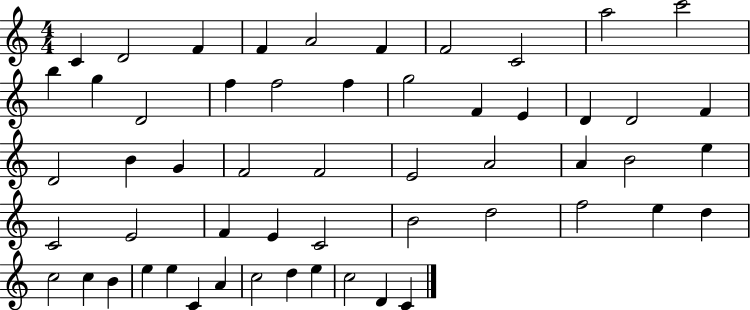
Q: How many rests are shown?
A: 0